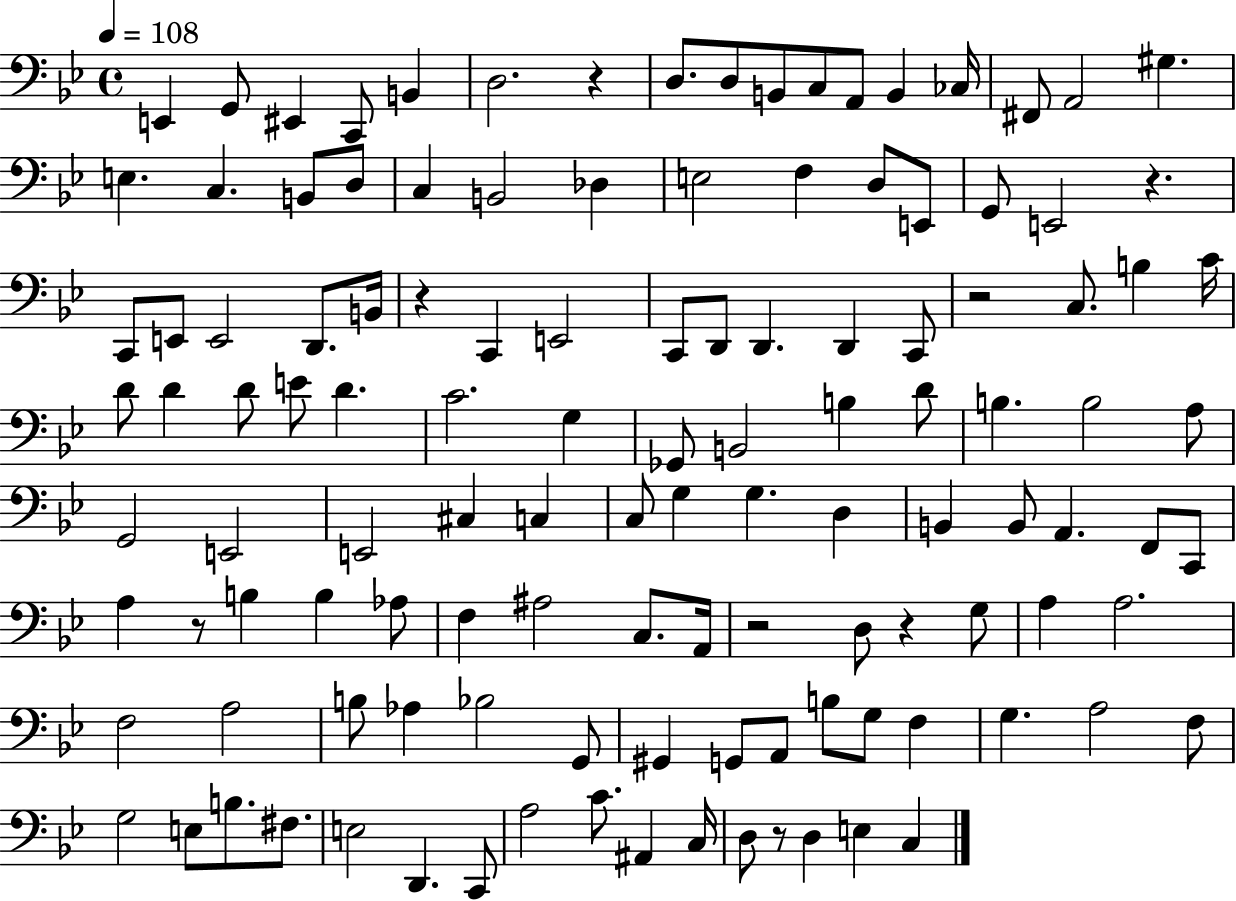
E2/q G2/e E#2/q C2/e B2/q D3/h. R/q D3/e. D3/e B2/e C3/e A2/e B2/q Cb3/s F#2/e A2/h G#3/q. E3/q. C3/q. B2/e D3/e C3/q B2/h Db3/q E3/h F3/q D3/e E2/e G2/e E2/h R/q. C2/e E2/e E2/h D2/e. B2/s R/q C2/q E2/h C2/e D2/e D2/q. D2/q C2/e R/h C3/e. B3/q C4/s D4/e D4/q D4/e E4/e D4/q. C4/h. G3/q Gb2/e B2/h B3/q D4/e B3/q. B3/h A3/e G2/h E2/h E2/h C#3/q C3/q C3/e G3/q G3/q. D3/q B2/q B2/e A2/q. F2/e C2/e A3/q R/e B3/q B3/q Ab3/e F3/q A#3/h C3/e. A2/s R/h D3/e R/q G3/e A3/q A3/h. F3/h A3/h B3/e Ab3/q Bb3/h G2/e G#2/q G2/e A2/e B3/e G3/e F3/q G3/q. A3/h F3/e G3/h E3/e B3/e. F#3/e. E3/h D2/q. C2/e A3/h C4/e. A#2/q C3/s D3/e R/e D3/q E3/q C3/q